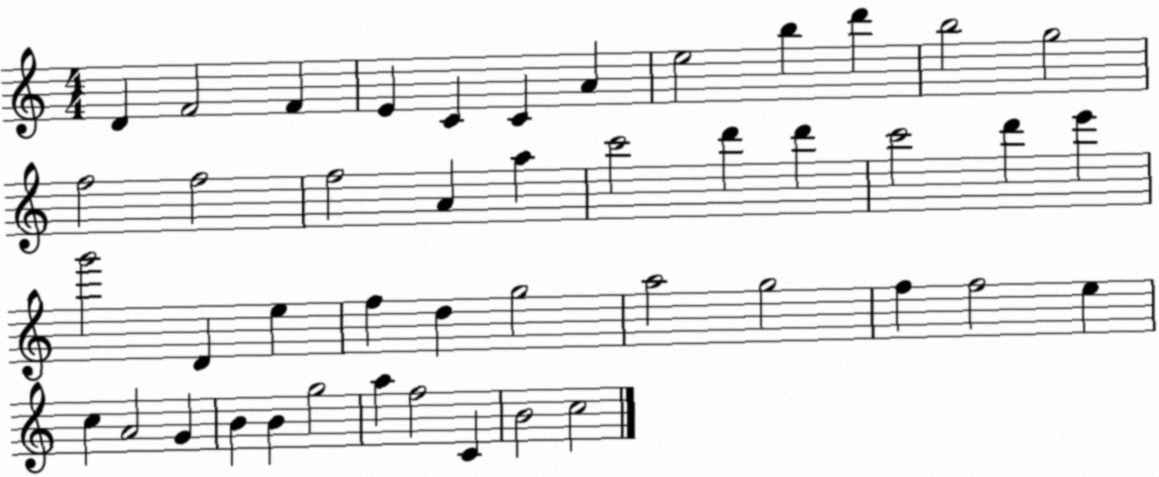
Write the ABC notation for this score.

X:1
T:
M:4/4
L:1/8
K:C
D2 F4 F2 | E2 C2 C2 A2 | e4 b2 d'2 | b4 g4 |
f4 f4 | f4 A2 a2 | c'4 d'2 d'2 | c'4 d'2 e'2 |
g'4 D2 e2 | f2 d2 g4 | a4 g4 | f2 f4 e2 |
c2 A4 G2 | B2 B2 g4 | a2 f4 C2 | B4 c4 |]